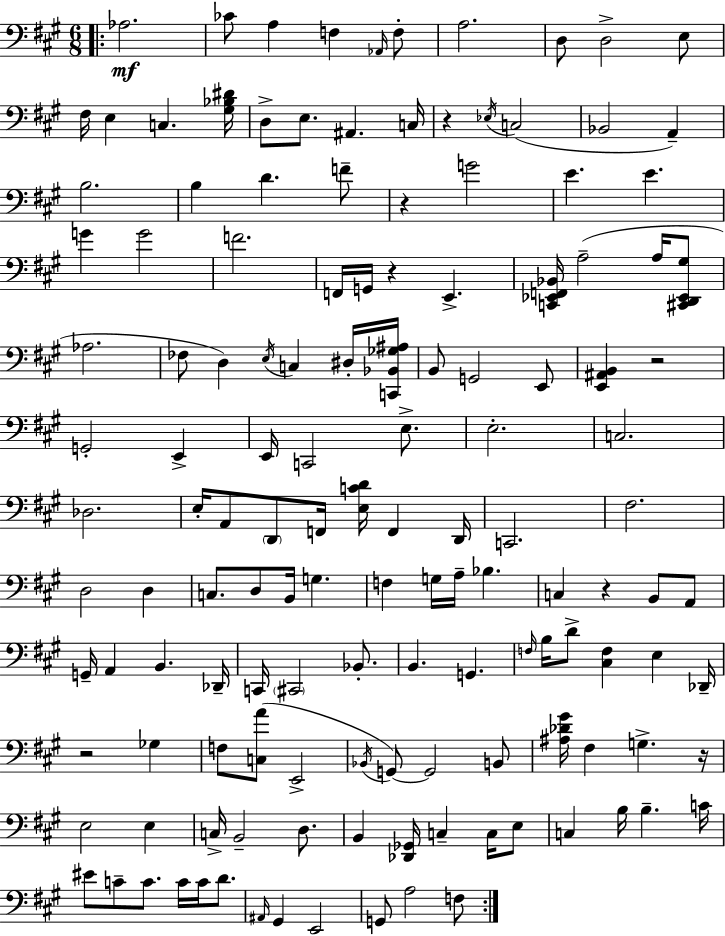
X:1
T:
M:6/8
L:1/8
K:A clef=bass
|: !mf!_A,6 | _C A,2 =F,2 {_A,,/2} .=F, | A,6 | D, !accent!D,4 E, |
F,/2 E,2 =C,3 [G,_B,^D]/2 | !accent!D, E,3/2 ^A,,3 =C,/2 | z2 {/_E,/2} (=C,4 | _B,,4 !tenuto!A,,2) |
B,6 | B,2 D3 !tenuto!=F | z2 =G4 | E3 E3 |
=G2 =G4 | =F6 | =F,,/2 =G,,/2 z2 !accent!E,,3 | [=C,,_E,,=F,,_B,,]/2 (!tenuto!A,4 A,/2 [^C,,D,,_E,,G,] |
_A,6 | _F, D,2) {/E,/2} =C,2 .^D,/2 [=C,,_B,,_G,^A,]/2 | B,, =G,,4 E,, | [E,,^A,,B,,]2 z4 |
.=G,,4 !accent!E,,2 | E,,/2 =C,,4 !accent!E,3/2 | .E,6 | =C,6 |
_D,6 | .E,/2 A,, D,, =F,,/2 [E,=CD]/2 =F,,2 D,,/2 | =C,,6 | F,6 |
D,4 D,2 | =C,3/2 D, B,,/2 =G,3 | =F,2 =G,/2 !tenuto!A,/2 _B,3 | =C,2 z2 B,, A,, |
!tenuto!=G,,/2 A,,2 B,,3 !tenuto!_D,,/2 | =C,,/2 ^C,,4 ._B,,3/2 | B,,3 =G,,3 | {=F,/2} B,/2 !accent!D [C,=F,]2 E,2 !tenuto!_D,,/2 |
z4 _G,2 | =F, ([=C,A] !accent!E,,4 | {/_B,,/2} =G,,-) =G,,4 =B,, | [^A,_DG]/2 F,2 !accent!=G,3 z/2 |
E,4 E,2 | !accent!=C,/2 !tenuto!B,,4 D,3/2 | B,,2 [_D,,_G,,]/2 !tenuto!=C,2 =C,/2 E, | =C,2 B,/2 !tenuto!B,3 =C/2 |
^E !tenuto!=C =C3/2 =C/2 =C/2 D3/2 | {^A,,/2} G,,2 E,,4 | =G,, A,4 =F, :|